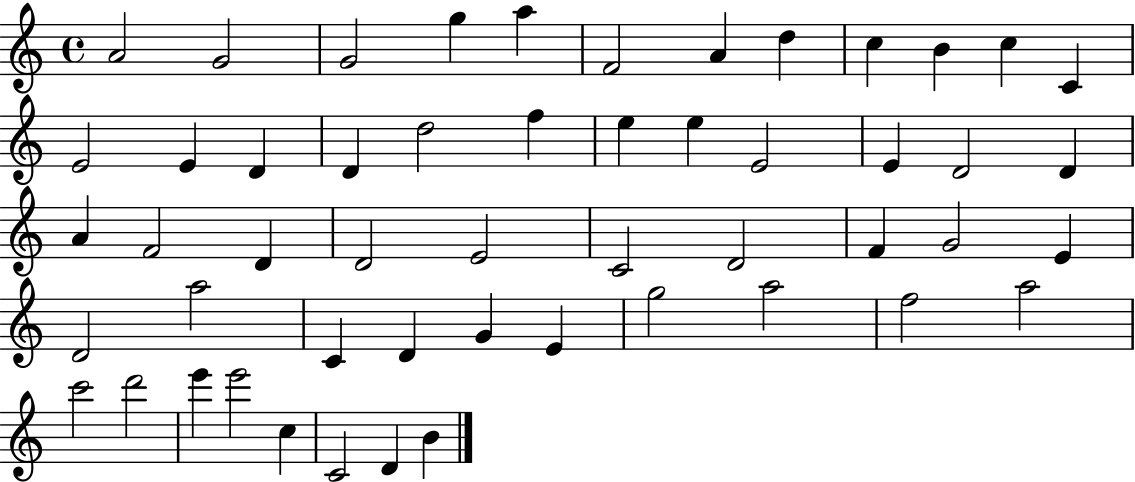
A4/h G4/h G4/h G5/q A5/q F4/h A4/q D5/q C5/q B4/q C5/q C4/q E4/h E4/q D4/q D4/q D5/h F5/q E5/q E5/q E4/h E4/q D4/h D4/q A4/q F4/h D4/q D4/h E4/h C4/h D4/h F4/q G4/h E4/q D4/h A5/h C4/q D4/q G4/q E4/q G5/h A5/h F5/h A5/h C6/h D6/h E6/q E6/h C5/q C4/h D4/q B4/q